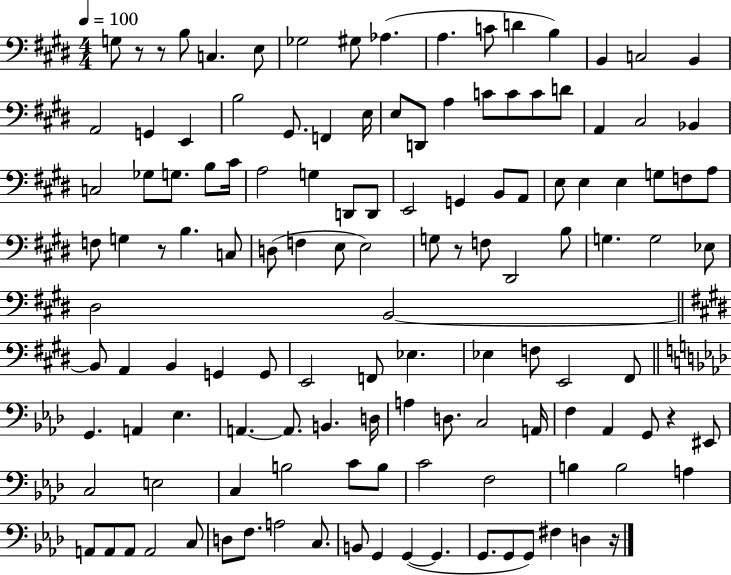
G3/e R/e R/e B3/e C3/q. E3/e Gb3/h G#3/e Ab3/q. A3/q. C4/e D4/q B3/q B2/q C3/h B2/q A2/h G2/q E2/q B3/h G#2/e. F2/q E3/s E3/e D2/e A3/q C4/e C4/e C4/e D4/e A2/q C#3/h Bb2/q C3/h Gb3/e G3/e. B3/e C#4/s A3/h G3/q D2/e D2/e E2/h G2/q B2/e A2/e E3/e E3/q E3/q G3/e F3/e A3/e F3/e G3/q R/e B3/q. C3/e D3/e F3/q E3/e E3/h G3/e R/e F3/e D#2/h B3/e G3/q. G3/h Eb3/e D#3/h B2/h B2/e A2/q B2/q G2/q G2/e E2/h F2/e Eb3/q. Eb3/q F3/e E2/h F#2/e G2/q. A2/q Eb3/q. A2/q. A2/e. B2/q. D3/s A3/q D3/e. C3/h A2/s F3/q Ab2/q G2/e R/q E#2/e C3/h E3/h C3/q B3/h C4/e B3/e C4/h F3/h B3/q B3/h A3/q A2/e A2/e A2/e A2/h C3/e D3/e F3/e. A3/h C3/e. B2/e G2/q G2/q G2/q. G2/e. G2/e G2/e F#3/q D3/q R/s